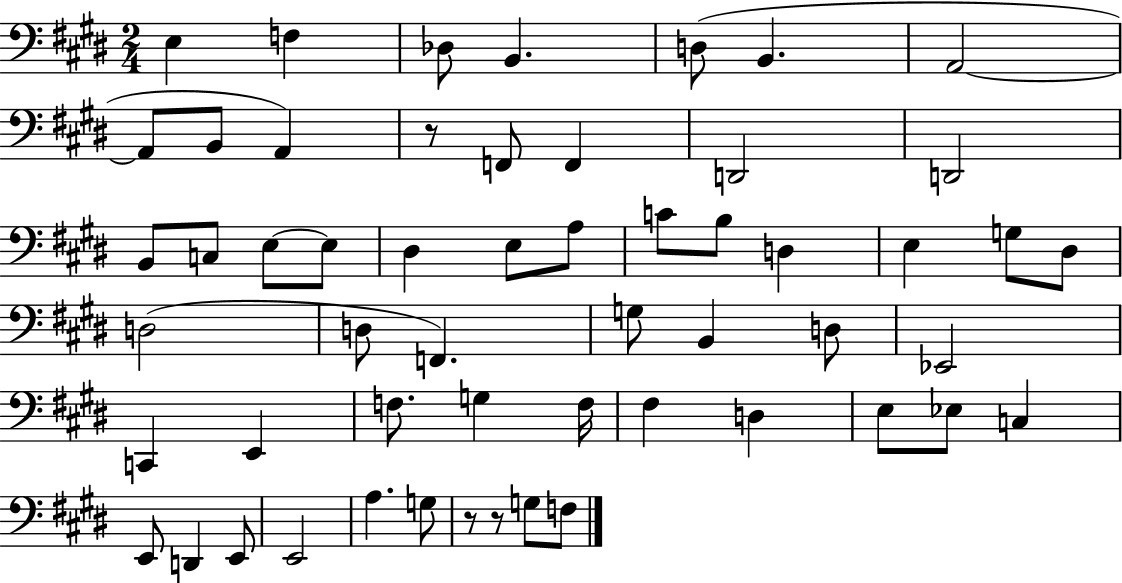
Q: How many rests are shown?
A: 3